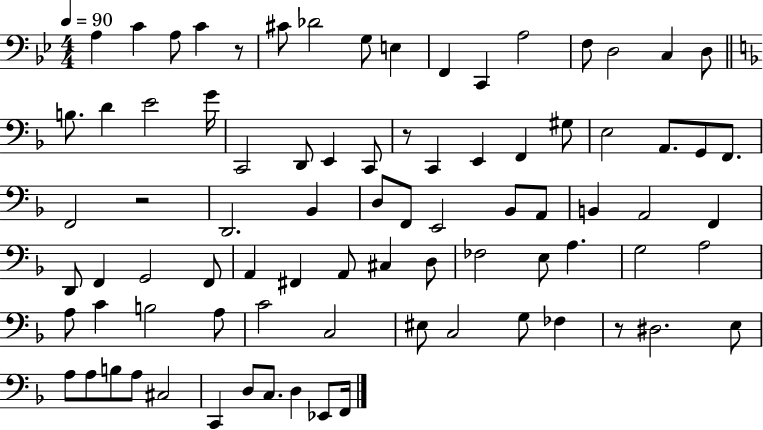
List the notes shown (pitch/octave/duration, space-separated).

A3/q C4/q A3/e C4/q R/e C#4/e Db4/h G3/e E3/q F2/q C2/q A3/h F3/e D3/h C3/q D3/e B3/e. D4/q E4/h G4/s C2/h D2/e E2/q C2/e R/e C2/q E2/q F2/q G#3/e E3/h A2/e. G2/e F2/e. F2/h R/h D2/h. Bb2/q D3/e F2/e E2/h Bb2/e A2/e B2/q A2/h F2/q D2/e F2/q G2/h F2/e A2/q F#2/q A2/e C#3/q D3/e Fb3/h E3/e A3/q. G3/h A3/h A3/e C4/q B3/h A3/e C4/h C3/h E#3/e C3/h G3/e Fb3/q R/e D#3/h. E3/e A3/e A3/e B3/e A3/e C#3/h C2/q D3/e C3/e. D3/q Eb2/e F2/s